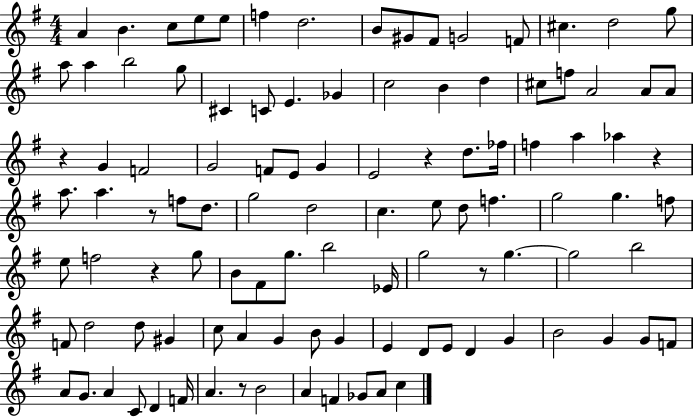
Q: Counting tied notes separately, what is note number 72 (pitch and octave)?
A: G#4